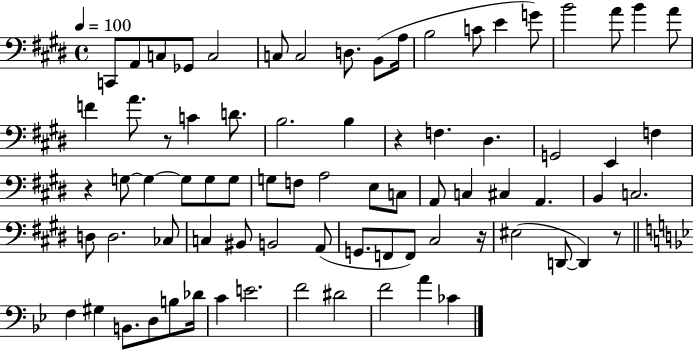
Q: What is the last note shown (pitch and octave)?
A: Cb4